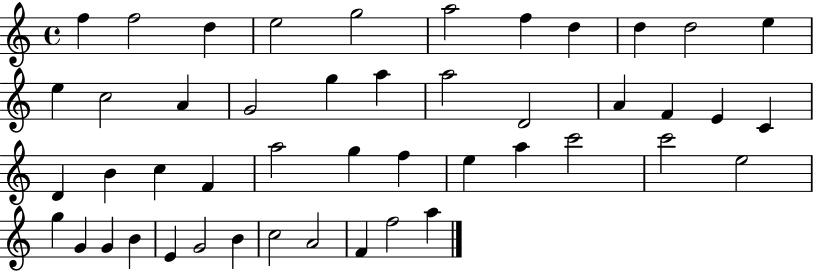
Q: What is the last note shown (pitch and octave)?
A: A5